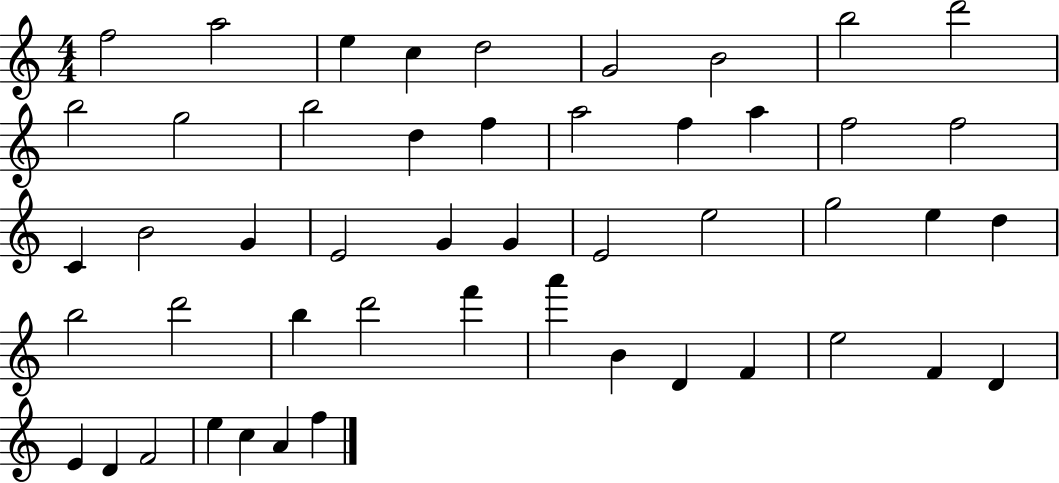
X:1
T:
M:4/4
L:1/8
K:C
f4 a4 | e2 c2 d4 | G4 B4 | b4 d'4 |
b4 g4 | b4 d2 f2 | a4 f2 a2 | f4 f4 |
C2 B4 G2 | E4 G2 G2 | E4 e4 | g4 e2 d2 |
b4 d'4 | b2 d'4 f'2 | a'2 B2 D2 F2 | e4 F2 D2 |
E2 D2 F4 | e2 c2 A2 f2 |]